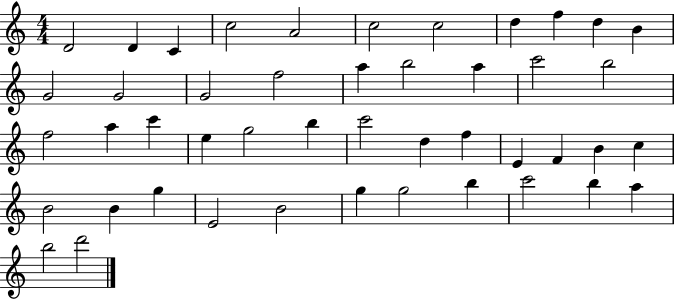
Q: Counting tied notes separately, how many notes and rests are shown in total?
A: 46